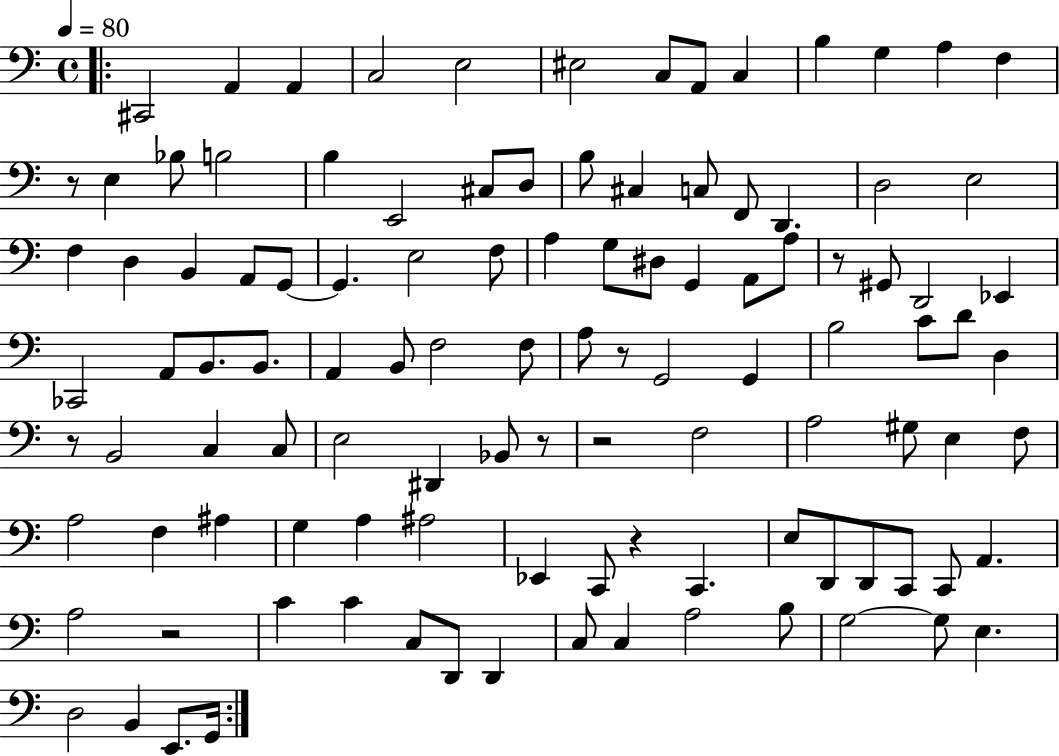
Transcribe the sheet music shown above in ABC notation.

X:1
T:
M:C
L:1/8
Q:1/4=80
K:C clef=bass
|: ^C,,4 A,,2 A,,2 | C,4 E,4 | ^E,4 C, A,, C,2 | B,2 G,2 A,2 F,2 |
z E,2 _B, =B,4 | B,2 E,,4 ^C, D, | B, ^C,2 =C, F,, D,,3 | D,4 E,4 |
F,2 D,2 B,,2 A,, G,,- | G,,3 E,4 F, | A,2 G, ^D, G,,2 A,, A, | z ^G,, D,,4 _E,,2 |
_C,,4 A,, B,,3/2 B,,3/2 | A,,2 B,, F,4 F, | A, z G,,4 G,,2 | B,4 C D D,2 |
z B,,4 C,2 C, | E,4 ^D,,2 _B,, z | z4 F,4 | A,4 ^G, E,2 F, |
A,4 F,2 ^A,2 | G,2 A,2 ^A,4 | _E,,2 C,, z2 C,,3 | E, D,, D,, C,, C,, A,,3 |
A,4 z4 | C2 C2 C, D,, D,,2 | C, C,2 A,4 B, | G,4- G, E,3 |
D,4 B,,2 E,,3/2 G,,/2 :|